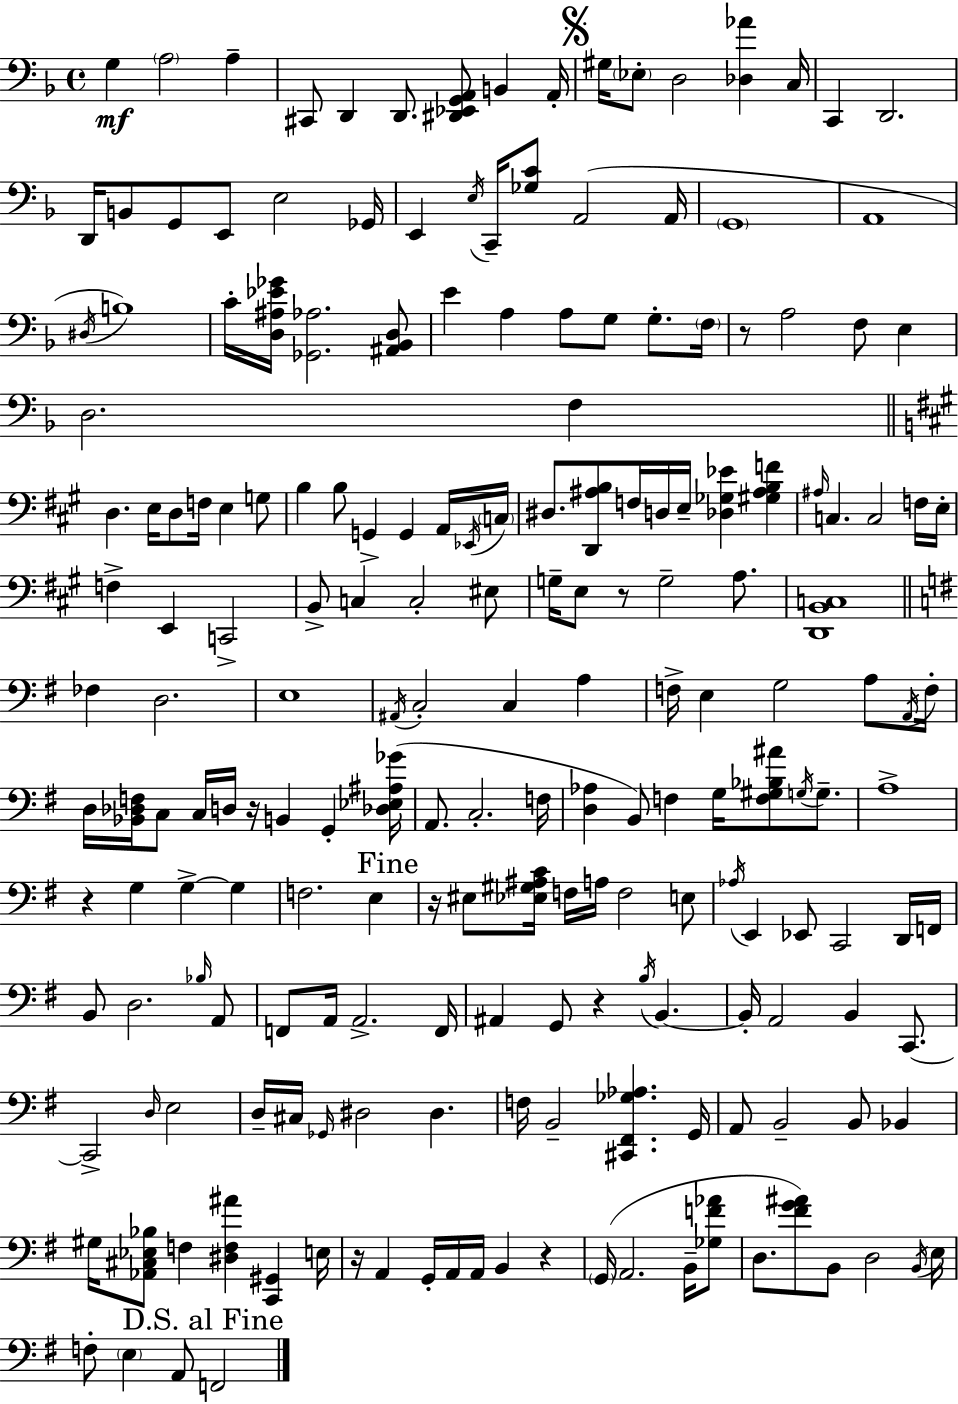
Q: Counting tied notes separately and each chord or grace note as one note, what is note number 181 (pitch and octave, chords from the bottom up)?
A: D3